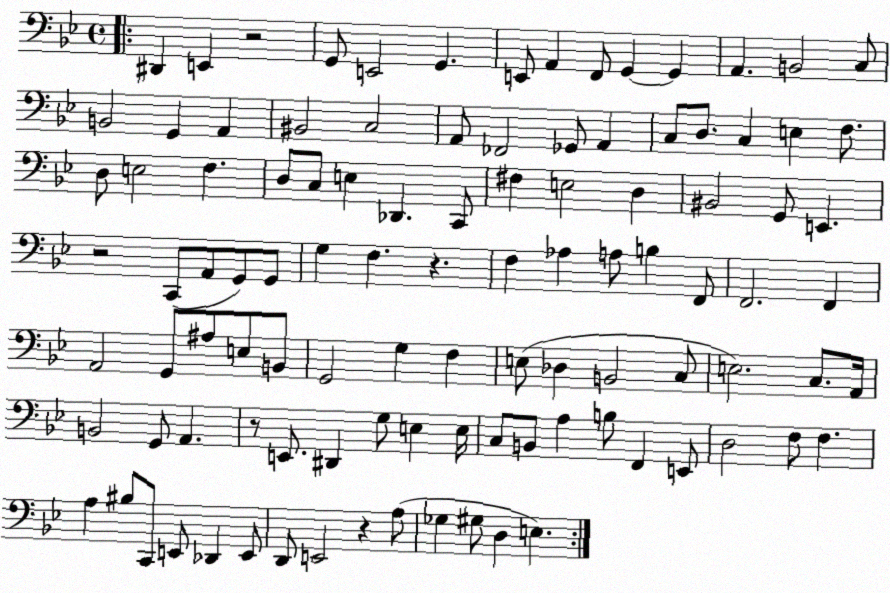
X:1
T:
M:C
L:1/8
K:Bb clef=bass
|: ^D,,2 =E,,2 z4 | G,, =E,,4 G,,3 | =E,, A,,2 F,, G,,2- G,,2 | A,,3 =B,,4 C, |
=B,,4 G,,2 A,,2 | ^B,,4 C,4 | A,, _F,,4 _G,, A,,2 | C, D,3/2 C,2 =E,2 F,3/2 |
D, =E,4 F,3 | D, C, =E,2 _D,,3 C,, | ^F,2 =E,4 D,2 | ^B,,4 G,, =E,,3 |
z4 (C,, A,, G,,) G,, | G,2 F,3 z3 | F,2 _A,2 =A, =B,2 F,, | F,,6 F,,2 |
A,,4 G,, ^A, =E, =B,, | G,,4 G,2 F,2 | (=E, _D,2 =B,,4 C, | =E,6) C,3/2 A,,/2 |
=B,,4 G,, A,,3 | z =E,,3/2 ^D,,2 G, =E,2 =E,/2 | C, =B,, A,2 =B, F,,2 =E,, | D,4 F, F,3 |
A,2 ^B, C,, =E,, _D,,2 =E,, | D,, =E,,4 z2 (A, | _G,2 ^G, D,2 =E,3) :|